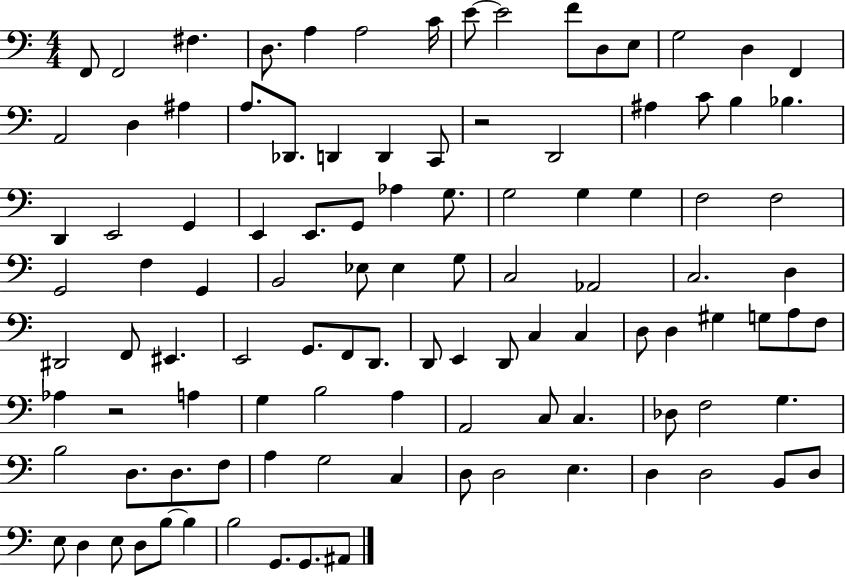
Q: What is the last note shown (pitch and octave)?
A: A#2